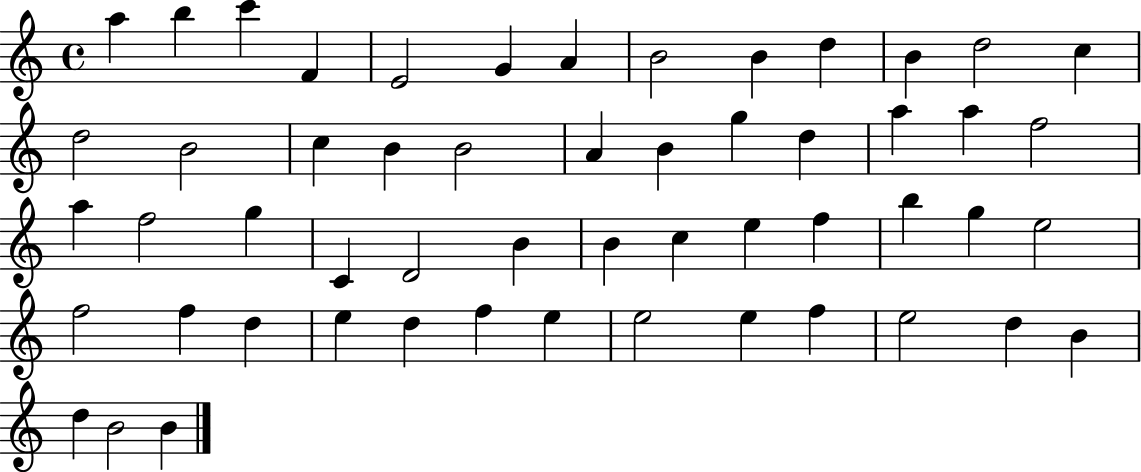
{
  \clef treble
  \time 4/4
  \defaultTimeSignature
  \key c \major
  a''4 b''4 c'''4 f'4 | e'2 g'4 a'4 | b'2 b'4 d''4 | b'4 d''2 c''4 | \break d''2 b'2 | c''4 b'4 b'2 | a'4 b'4 g''4 d''4 | a''4 a''4 f''2 | \break a''4 f''2 g''4 | c'4 d'2 b'4 | b'4 c''4 e''4 f''4 | b''4 g''4 e''2 | \break f''2 f''4 d''4 | e''4 d''4 f''4 e''4 | e''2 e''4 f''4 | e''2 d''4 b'4 | \break d''4 b'2 b'4 | \bar "|."
}